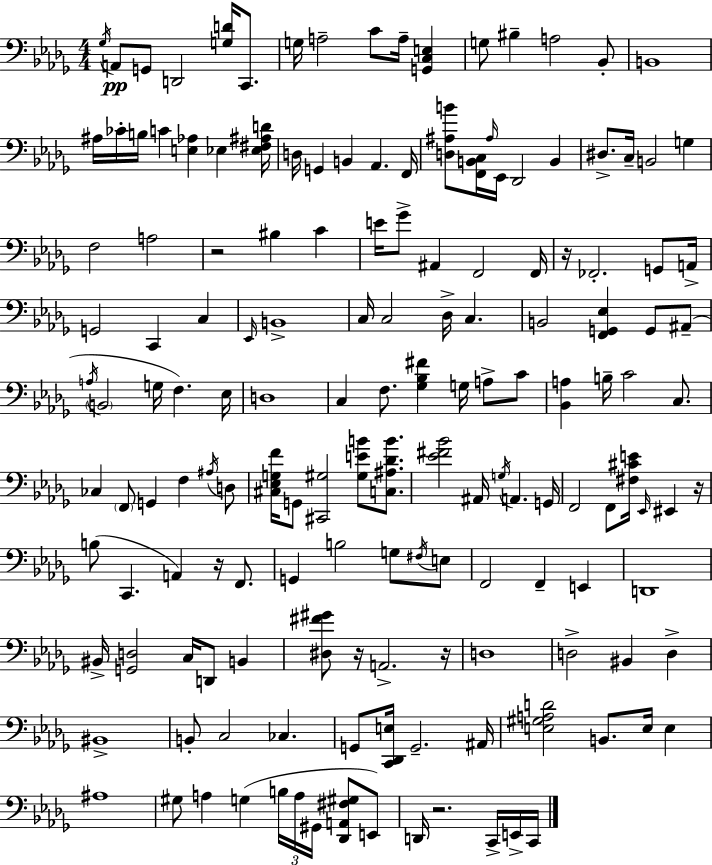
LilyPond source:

{
  \clef bass
  \numericTimeSignature
  \time 4/4
  \key bes \minor
  \acciaccatura { ges16 }\pp a,8 g,8 d,2 <g d'>16 c,8. | g16 a2-- c'8 a16-- <g, c e>4 | g8 bis4-- a2 bes,8-. | b,1 | \break ais16 ces'16-. b16 c'4 <e aes>4 ees4 <ees fis ais d'>16 | d16 g,4 b,4 aes,4. f,16 | <d ais b'>8 <f, b, c>16 \grace { ais16 } ees,16 des,2 b,4 | dis8.-> c16-- b,2 g4 | \break f2 a2 | r2 bis4 c'4 | e'16 ges'8-> ais,4 f,2 f,16 | r16 fes,2.-. g,8 a,16-> | \break g,2 c,4 c4 | \grace { ees,16 } b,1-> | c16 c2 des16-> c4. | b,2 <f, g, ees>4 g,8 ais,8--( | \break \acciaccatura { a16 } \parenthesize b,2 g16 f4.) ees16 | d1 | c4 f8. <ges bes fis'>4 g16 a8-> c'8 | <bes, a>4 b16-- c'2 c8. | \break ces4 \parenthesize f,8 g,4 f4 \acciaccatura { ais16 } d8 | <cis ees g f'>16 g,8 <cis, gis>2 <gis e' b'>8 <c ais des' b'>8. | <ees' fis' bes'>2 ais,16 \acciaccatura { g16 } a,4. g,16 | f,2 f,8 <fis cis' e'>16 \grace { ees,16 } eis,4 r16 | \break b8( c,4. a,4) r16 f,8. | g,4 b2 g8 \acciaccatura { fis16 } e8 | f,2 f,4-- e,4 | d,1 | \break bis,16-> <g, d>2 c16 d,8 b,4 | <dis fis' gis'>8 r16 a,2.-> r16 | d1 | d2-> bis,4 d4-> | \break bis,1-> | b,8-. c2 ces4. | g,8 <c, des, e>16 g,2.-- ais,16 | <e gis a d'>2 b,8. e16 e4 | \break ais1 | gis8 a4 g4( \tuplet 3/2 { b16 a16 gis,16 } <des, a, fis gis>8 e,8) | d,16 r2. c,16-> e,16-> c,16 | \bar "|."
}